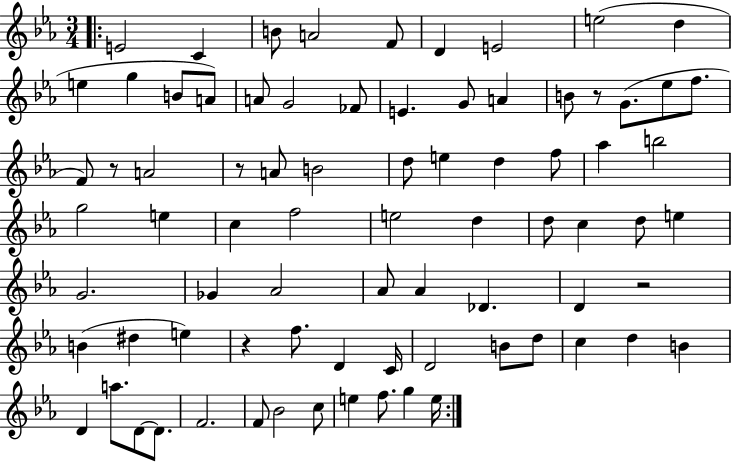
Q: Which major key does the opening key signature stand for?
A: Eb major